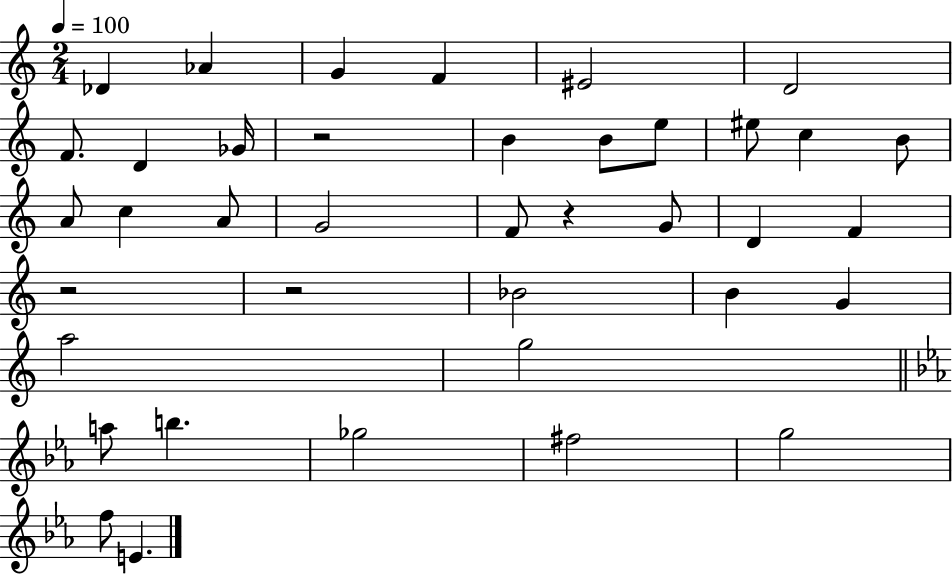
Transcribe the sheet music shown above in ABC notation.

X:1
T:
M:2/4
L:1/8
Q:1/4=100
K:C
_D2 _A2 | G2 F2 | ^E4 | D4 |
F3/2 D2 _G/2 | z4 | B2 B e | ^e c2 B |
A c2 A | G4 | F z2 G | D2 F2 |
z4 | z4 | _B4 | B2 G2 |
a4 | g4 ||
K:Eb
=a =b3 | _g4 | ^f4 | g4 |
f =E3 |]